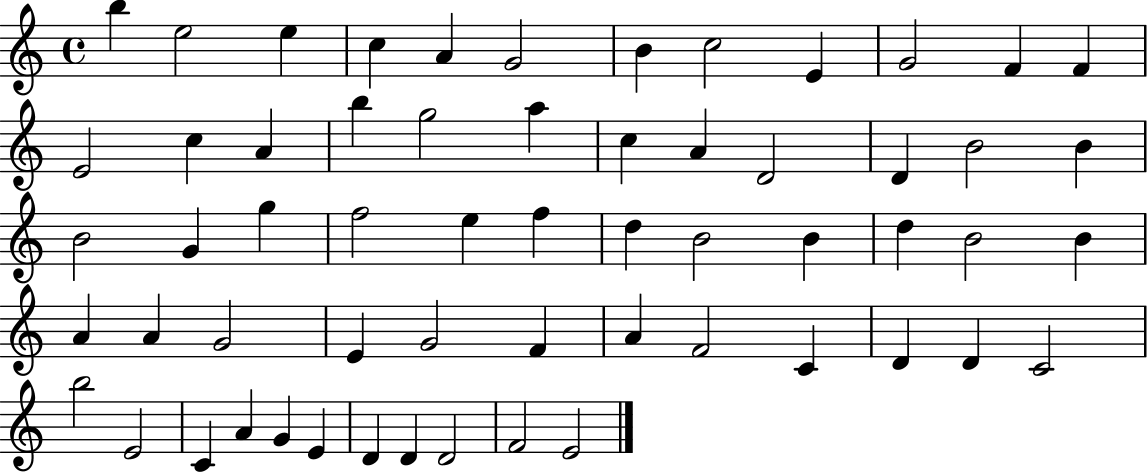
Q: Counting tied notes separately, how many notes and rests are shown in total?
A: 59